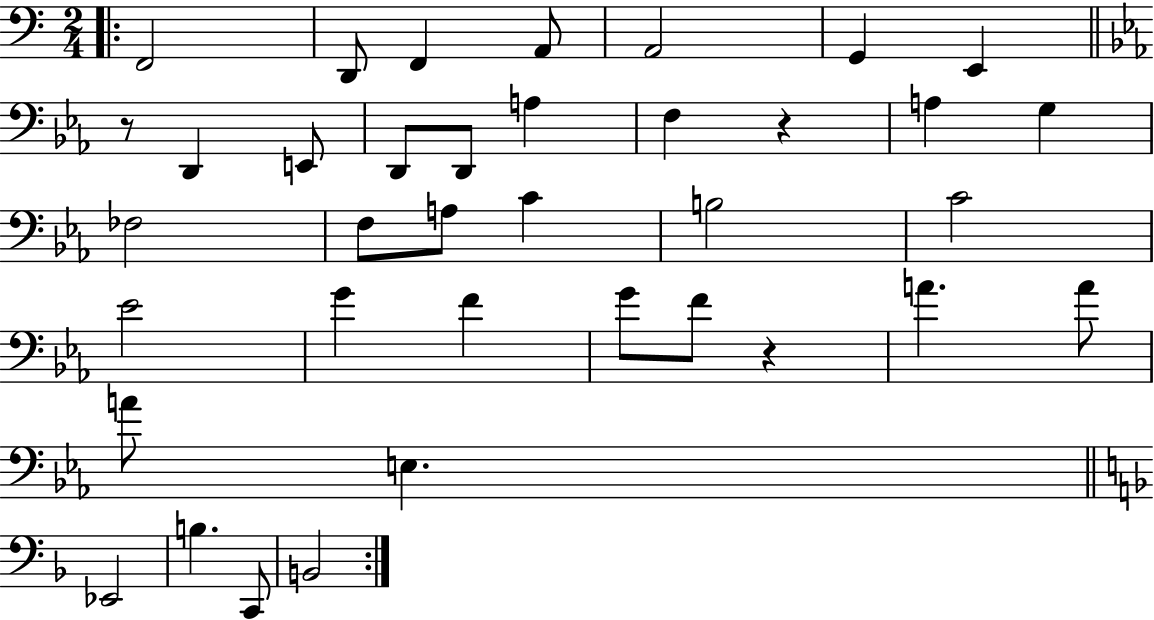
{
  \clef bass
  \numericTimeSignature
  \time 2/4
  \key c \major
  \repeat volta 2 { \bar ".|:" f,2 | d,8 f,4 a,8 | a,2 | g,4 e,4 | \break \bar "||" \break \key ees \major r8 d,4 e,8 | d,8 d,8 a4 | f4 r4 | a4 g4 | \break fes2 | f8 a8 c'4 | b2 | c'2 | \break ees'2 | g'4 f'4 | g'8 f'8 r4 | a'4. a'8 | \break a'8 e4. | \bar "||" \break \key f \major ees,2 | b4. c,8 | b,2 | }
}